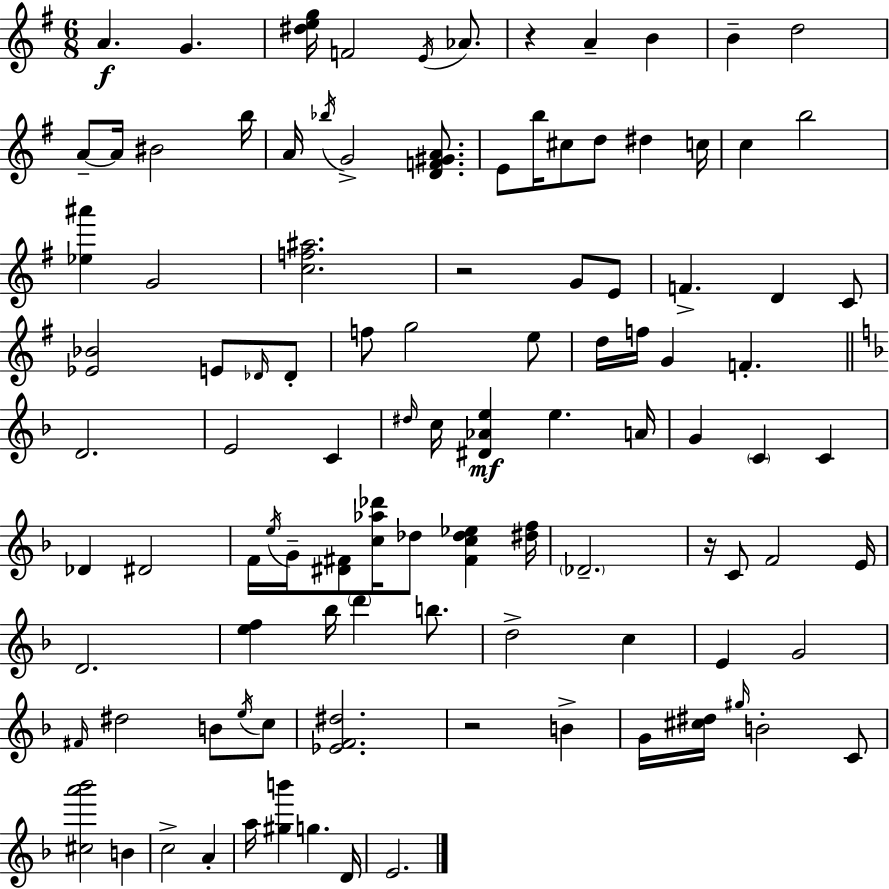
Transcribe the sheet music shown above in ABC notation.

X:1
T:
M:6/8
L:1/8
K:G
!f!A3 G3 | [^deg]/2 =F4 {/E/2} _A3/2 | z2 !tenuto!A2 B2 | !tenuto!B2 d4 |
!tenuto!A- A/2 ^B4 =b/2 | A/2 {/_b/2} !accent!G4 [D=F^GA]3/2 | E b/2 ^c d ^d2 =c/2 | c2 b4 |
[_e^a']2 G4 | [c=f^a]6 | z4 G E | !accent!=F3 D2 C |
[_E_B]4 =E {_D/2} ._D | =f g4 e | d/2 =f/2 G2 .=F3 ||
K:Dm
D6 | E4 C2 | {^d/2} c/2 !mf![^D_Ae]2 e3 =A/2 | G2 C2 C2 |
_D2 ^D4 | F/2 {/e/2} !tenuto!G/2 [^D^F] [c_a_d']/2 _d [^Fc_d_e]2 [^d=f]/2 | !tenuto!_D6 | z/2 C F4 E/2 |
D6 | [ef]2 b/2 d'2 =b3/2 | !accent!d4 c2 | E2 G4 |
{^F/2} ^d4 =B {/e/2} c | [_EF^d]6 | z4 !accent!=B2 | G/2 [^c^d]/2 {^g/2} .=B4 =C |
[^ca'b']4 =B2 | !accent!c4 .A2 | a/2 [^g=b']2 =g3 D/2 | E6 |]